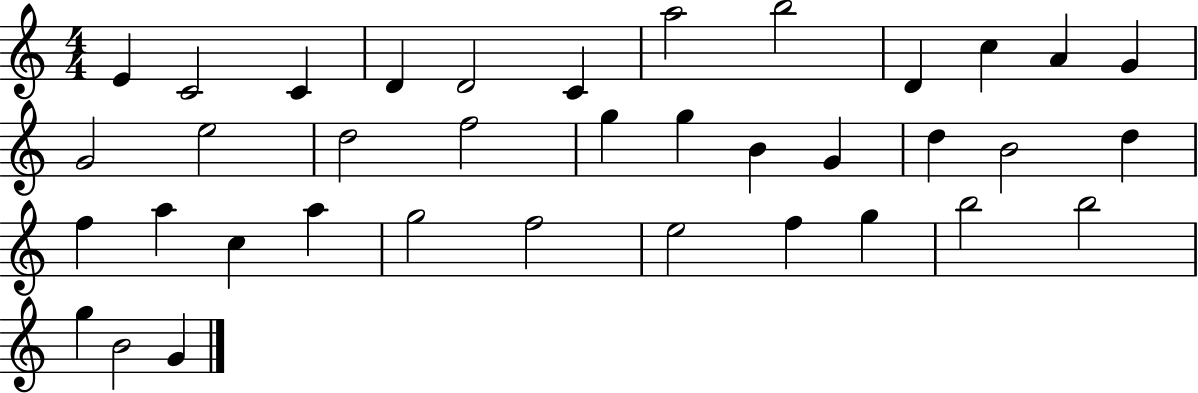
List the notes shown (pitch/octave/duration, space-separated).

E4/q C4/h C4/q D4/q D4/h C4/q A5/h B5/h D4/q C5/q A4/q G4/q G4/h E5/h D5/h F5/h G5/q G5/q B4/q G4/q D5/q B4/h D5/q F5/q A5/q C5/q A5/q G5/h F5/h E5/h F5/q G5/q B5/h B5/h G5/q B4/h G4/q